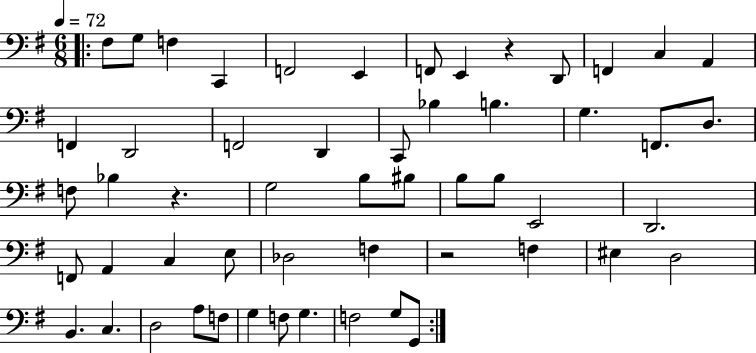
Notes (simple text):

F#3/e G3/e F3/q C2/q F2/h E2/q F2/e E2/q R/q D2/e F2/q C3/q A2/q F2/q D2/h F2/h D2/q C2/e Bb3/q B3/q. G3/q. F2/e. D3/e. F3/e Bb3/q R/q. G3/h B3/e B#3/e B3/e B3/e E2/h D2/h. F2/e A2/q C3/q E3/e Db3/h F3/q R/h F3/q E#3/q D3/h B2/q. C3/q. D3/h A3/e F3/e G3/q F3/e G3/q. F3/h G3/e G2/e